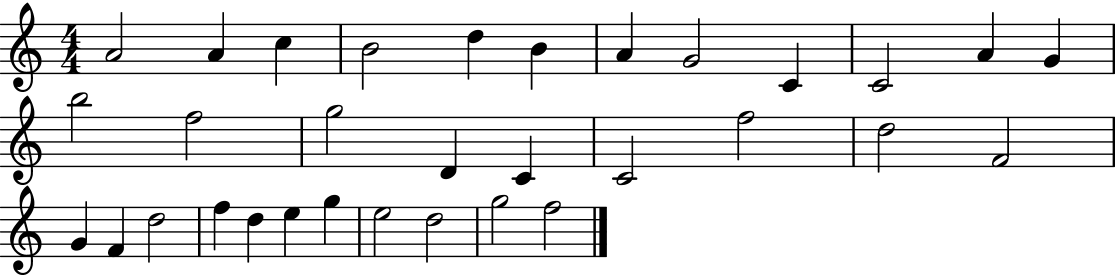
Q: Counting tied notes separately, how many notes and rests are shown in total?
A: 32